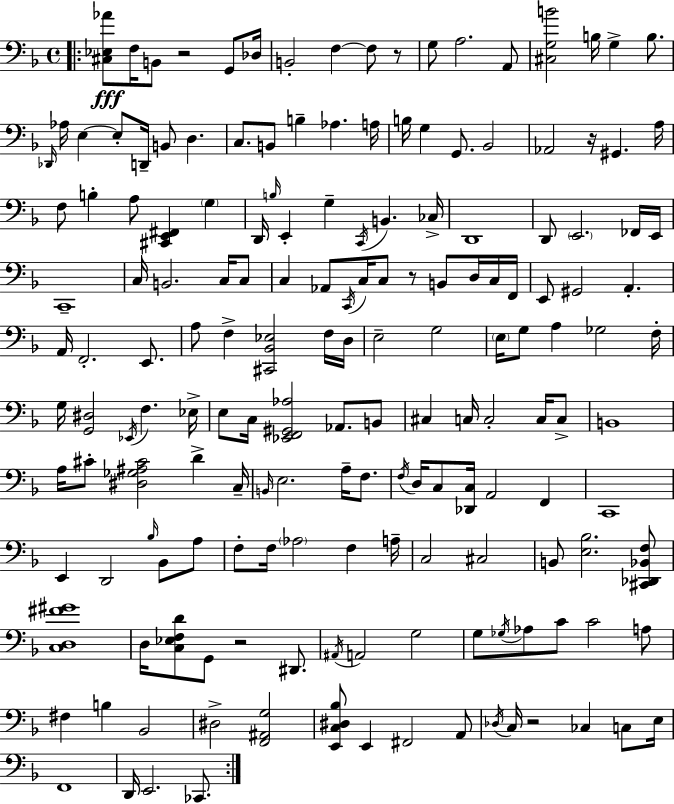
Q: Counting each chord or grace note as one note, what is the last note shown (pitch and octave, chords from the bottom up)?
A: Cb2